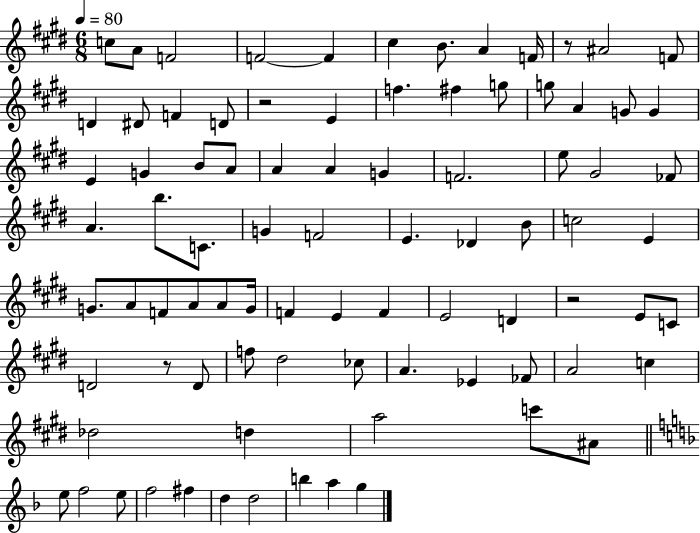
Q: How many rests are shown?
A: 4